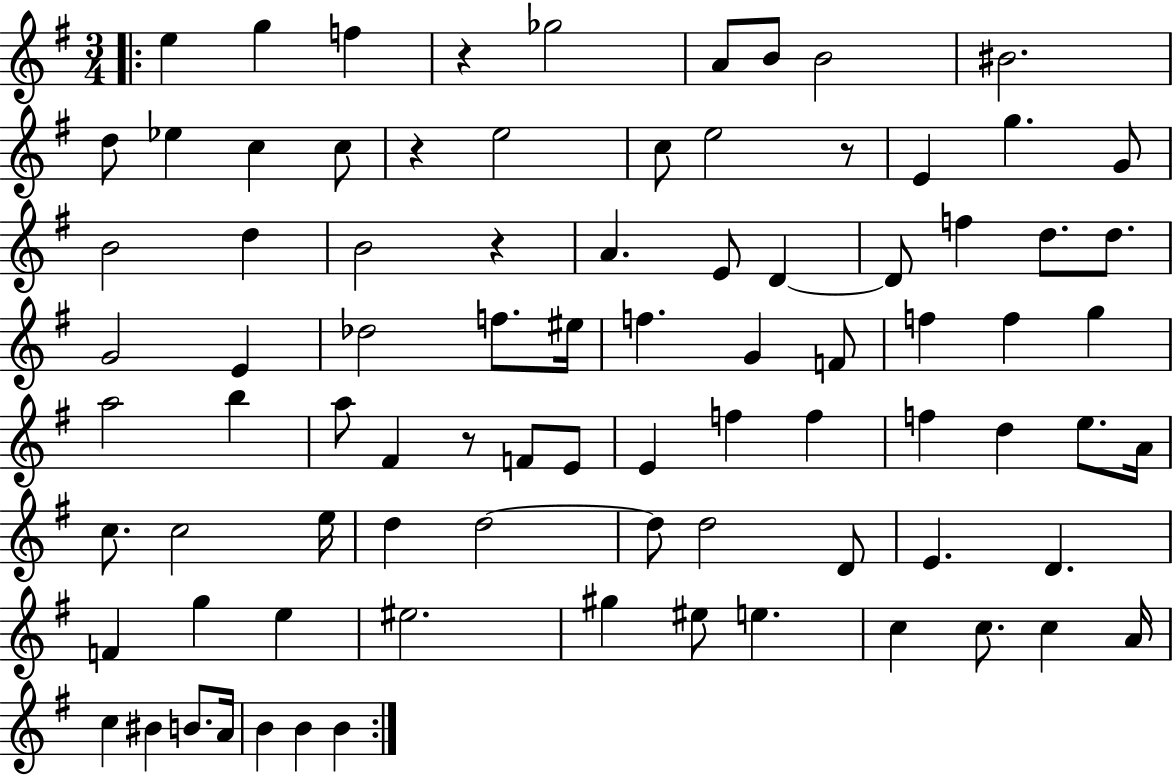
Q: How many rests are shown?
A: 5